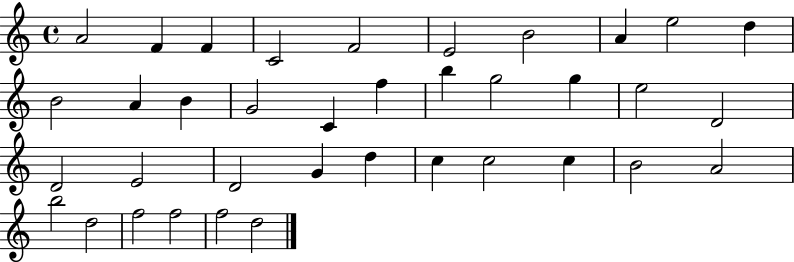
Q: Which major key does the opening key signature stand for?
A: C major